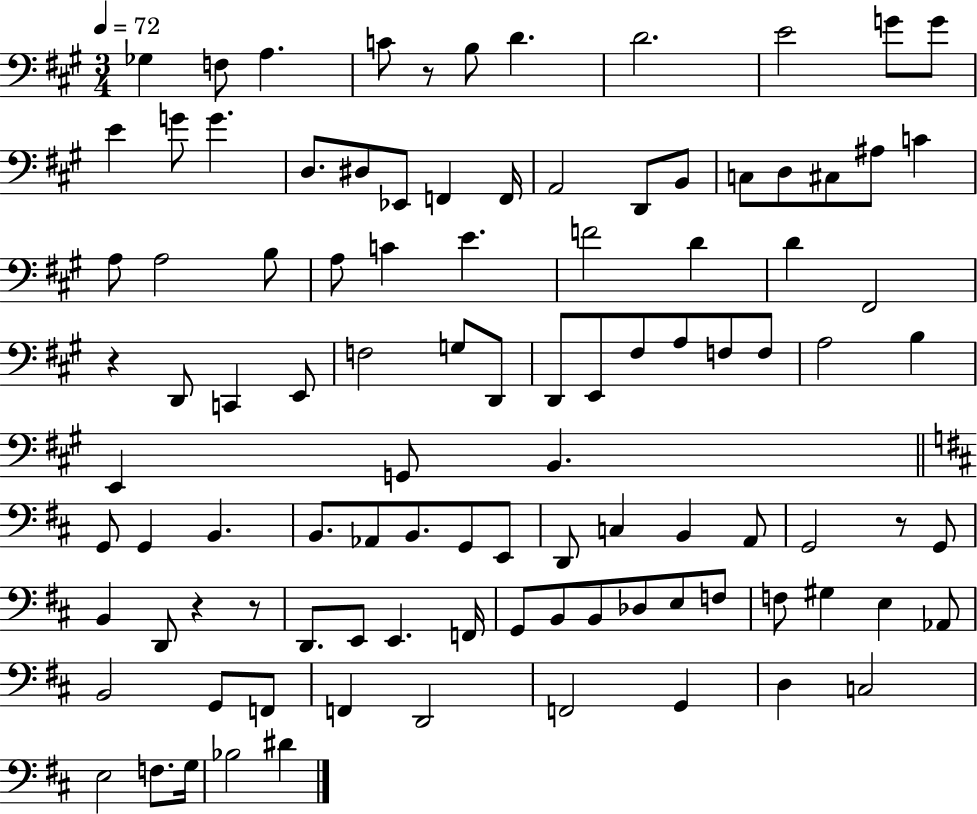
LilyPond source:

{
  \clef bass
  \numericTimeSignature
  \time 3/4
  \key a \major
  \tempo 4 = 72
  ges4 f8 a4. | c'8 r8 b8 d'4. | d'2. | e'2 g'8 g'8 | \break e'4 g'8 g'4. | d8. dis8 ees,8 f,4 f,16 | a,2 d,8 b,8 | c8 d8 cis8 ais8 c'4 | \break a8 a2 b8 | a8 c'4 e'4. | f'2 d'4 | d'4 fis,2 | \break r4 d,8 c,4 e,8 | f2 g8 d,8 | d,8 e,8 fis8 a8 f8 f8 | a2 b4 | \break e,4 g,8 b,4. | \bar "||" \break \key d \major g,8 g,4 b,4. | b,8. aes,8 b,8. g,8 e,8 | d,8 c4 b,4 a,8 | g,2 r8 g,8 | \break b,4 d,8 r4 r8 | d,8. e,8 e,4. f,16 | g,8 b,8 b,8 des8 e8 f8 | f8 gis4 e4 aes,8 | \break b,2 g,8 f,8 | f,4 d,2 | f,2 g,4 | d4 c2 | \break e2 f8. g16 | bes2 dis'4 | \bar "|."
}